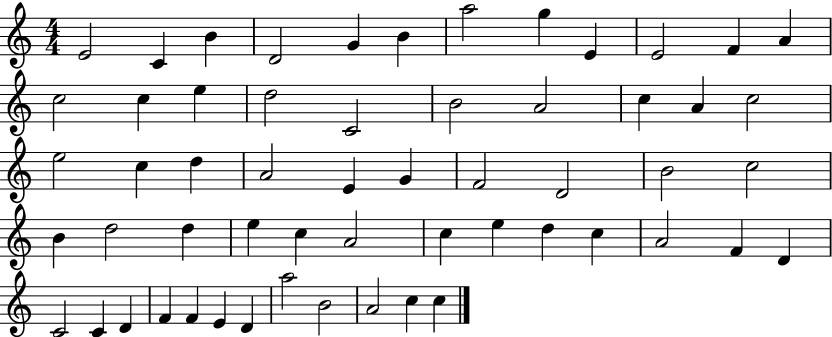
X:1
T:
M:4/4
L:1/8
K:C
E4 C2 B2 | D4 G2 B2 | a4 g2 E2 | E4 F2 A2 |
c4 c2 e2 | d4 C4 | B4 A4 | c2 A2 c4 |
e4 c2 d2 | A4 E2 G2 | F4 D4 | B4 c4 |
B2 d4 d2 | e2 c2 A4 | c2 e2 d2 c2 | A4 F2 D2 |
C4 C2 D2 | F2 F2 E2 D2 | a4 B4 | A4 c2 c2 |]